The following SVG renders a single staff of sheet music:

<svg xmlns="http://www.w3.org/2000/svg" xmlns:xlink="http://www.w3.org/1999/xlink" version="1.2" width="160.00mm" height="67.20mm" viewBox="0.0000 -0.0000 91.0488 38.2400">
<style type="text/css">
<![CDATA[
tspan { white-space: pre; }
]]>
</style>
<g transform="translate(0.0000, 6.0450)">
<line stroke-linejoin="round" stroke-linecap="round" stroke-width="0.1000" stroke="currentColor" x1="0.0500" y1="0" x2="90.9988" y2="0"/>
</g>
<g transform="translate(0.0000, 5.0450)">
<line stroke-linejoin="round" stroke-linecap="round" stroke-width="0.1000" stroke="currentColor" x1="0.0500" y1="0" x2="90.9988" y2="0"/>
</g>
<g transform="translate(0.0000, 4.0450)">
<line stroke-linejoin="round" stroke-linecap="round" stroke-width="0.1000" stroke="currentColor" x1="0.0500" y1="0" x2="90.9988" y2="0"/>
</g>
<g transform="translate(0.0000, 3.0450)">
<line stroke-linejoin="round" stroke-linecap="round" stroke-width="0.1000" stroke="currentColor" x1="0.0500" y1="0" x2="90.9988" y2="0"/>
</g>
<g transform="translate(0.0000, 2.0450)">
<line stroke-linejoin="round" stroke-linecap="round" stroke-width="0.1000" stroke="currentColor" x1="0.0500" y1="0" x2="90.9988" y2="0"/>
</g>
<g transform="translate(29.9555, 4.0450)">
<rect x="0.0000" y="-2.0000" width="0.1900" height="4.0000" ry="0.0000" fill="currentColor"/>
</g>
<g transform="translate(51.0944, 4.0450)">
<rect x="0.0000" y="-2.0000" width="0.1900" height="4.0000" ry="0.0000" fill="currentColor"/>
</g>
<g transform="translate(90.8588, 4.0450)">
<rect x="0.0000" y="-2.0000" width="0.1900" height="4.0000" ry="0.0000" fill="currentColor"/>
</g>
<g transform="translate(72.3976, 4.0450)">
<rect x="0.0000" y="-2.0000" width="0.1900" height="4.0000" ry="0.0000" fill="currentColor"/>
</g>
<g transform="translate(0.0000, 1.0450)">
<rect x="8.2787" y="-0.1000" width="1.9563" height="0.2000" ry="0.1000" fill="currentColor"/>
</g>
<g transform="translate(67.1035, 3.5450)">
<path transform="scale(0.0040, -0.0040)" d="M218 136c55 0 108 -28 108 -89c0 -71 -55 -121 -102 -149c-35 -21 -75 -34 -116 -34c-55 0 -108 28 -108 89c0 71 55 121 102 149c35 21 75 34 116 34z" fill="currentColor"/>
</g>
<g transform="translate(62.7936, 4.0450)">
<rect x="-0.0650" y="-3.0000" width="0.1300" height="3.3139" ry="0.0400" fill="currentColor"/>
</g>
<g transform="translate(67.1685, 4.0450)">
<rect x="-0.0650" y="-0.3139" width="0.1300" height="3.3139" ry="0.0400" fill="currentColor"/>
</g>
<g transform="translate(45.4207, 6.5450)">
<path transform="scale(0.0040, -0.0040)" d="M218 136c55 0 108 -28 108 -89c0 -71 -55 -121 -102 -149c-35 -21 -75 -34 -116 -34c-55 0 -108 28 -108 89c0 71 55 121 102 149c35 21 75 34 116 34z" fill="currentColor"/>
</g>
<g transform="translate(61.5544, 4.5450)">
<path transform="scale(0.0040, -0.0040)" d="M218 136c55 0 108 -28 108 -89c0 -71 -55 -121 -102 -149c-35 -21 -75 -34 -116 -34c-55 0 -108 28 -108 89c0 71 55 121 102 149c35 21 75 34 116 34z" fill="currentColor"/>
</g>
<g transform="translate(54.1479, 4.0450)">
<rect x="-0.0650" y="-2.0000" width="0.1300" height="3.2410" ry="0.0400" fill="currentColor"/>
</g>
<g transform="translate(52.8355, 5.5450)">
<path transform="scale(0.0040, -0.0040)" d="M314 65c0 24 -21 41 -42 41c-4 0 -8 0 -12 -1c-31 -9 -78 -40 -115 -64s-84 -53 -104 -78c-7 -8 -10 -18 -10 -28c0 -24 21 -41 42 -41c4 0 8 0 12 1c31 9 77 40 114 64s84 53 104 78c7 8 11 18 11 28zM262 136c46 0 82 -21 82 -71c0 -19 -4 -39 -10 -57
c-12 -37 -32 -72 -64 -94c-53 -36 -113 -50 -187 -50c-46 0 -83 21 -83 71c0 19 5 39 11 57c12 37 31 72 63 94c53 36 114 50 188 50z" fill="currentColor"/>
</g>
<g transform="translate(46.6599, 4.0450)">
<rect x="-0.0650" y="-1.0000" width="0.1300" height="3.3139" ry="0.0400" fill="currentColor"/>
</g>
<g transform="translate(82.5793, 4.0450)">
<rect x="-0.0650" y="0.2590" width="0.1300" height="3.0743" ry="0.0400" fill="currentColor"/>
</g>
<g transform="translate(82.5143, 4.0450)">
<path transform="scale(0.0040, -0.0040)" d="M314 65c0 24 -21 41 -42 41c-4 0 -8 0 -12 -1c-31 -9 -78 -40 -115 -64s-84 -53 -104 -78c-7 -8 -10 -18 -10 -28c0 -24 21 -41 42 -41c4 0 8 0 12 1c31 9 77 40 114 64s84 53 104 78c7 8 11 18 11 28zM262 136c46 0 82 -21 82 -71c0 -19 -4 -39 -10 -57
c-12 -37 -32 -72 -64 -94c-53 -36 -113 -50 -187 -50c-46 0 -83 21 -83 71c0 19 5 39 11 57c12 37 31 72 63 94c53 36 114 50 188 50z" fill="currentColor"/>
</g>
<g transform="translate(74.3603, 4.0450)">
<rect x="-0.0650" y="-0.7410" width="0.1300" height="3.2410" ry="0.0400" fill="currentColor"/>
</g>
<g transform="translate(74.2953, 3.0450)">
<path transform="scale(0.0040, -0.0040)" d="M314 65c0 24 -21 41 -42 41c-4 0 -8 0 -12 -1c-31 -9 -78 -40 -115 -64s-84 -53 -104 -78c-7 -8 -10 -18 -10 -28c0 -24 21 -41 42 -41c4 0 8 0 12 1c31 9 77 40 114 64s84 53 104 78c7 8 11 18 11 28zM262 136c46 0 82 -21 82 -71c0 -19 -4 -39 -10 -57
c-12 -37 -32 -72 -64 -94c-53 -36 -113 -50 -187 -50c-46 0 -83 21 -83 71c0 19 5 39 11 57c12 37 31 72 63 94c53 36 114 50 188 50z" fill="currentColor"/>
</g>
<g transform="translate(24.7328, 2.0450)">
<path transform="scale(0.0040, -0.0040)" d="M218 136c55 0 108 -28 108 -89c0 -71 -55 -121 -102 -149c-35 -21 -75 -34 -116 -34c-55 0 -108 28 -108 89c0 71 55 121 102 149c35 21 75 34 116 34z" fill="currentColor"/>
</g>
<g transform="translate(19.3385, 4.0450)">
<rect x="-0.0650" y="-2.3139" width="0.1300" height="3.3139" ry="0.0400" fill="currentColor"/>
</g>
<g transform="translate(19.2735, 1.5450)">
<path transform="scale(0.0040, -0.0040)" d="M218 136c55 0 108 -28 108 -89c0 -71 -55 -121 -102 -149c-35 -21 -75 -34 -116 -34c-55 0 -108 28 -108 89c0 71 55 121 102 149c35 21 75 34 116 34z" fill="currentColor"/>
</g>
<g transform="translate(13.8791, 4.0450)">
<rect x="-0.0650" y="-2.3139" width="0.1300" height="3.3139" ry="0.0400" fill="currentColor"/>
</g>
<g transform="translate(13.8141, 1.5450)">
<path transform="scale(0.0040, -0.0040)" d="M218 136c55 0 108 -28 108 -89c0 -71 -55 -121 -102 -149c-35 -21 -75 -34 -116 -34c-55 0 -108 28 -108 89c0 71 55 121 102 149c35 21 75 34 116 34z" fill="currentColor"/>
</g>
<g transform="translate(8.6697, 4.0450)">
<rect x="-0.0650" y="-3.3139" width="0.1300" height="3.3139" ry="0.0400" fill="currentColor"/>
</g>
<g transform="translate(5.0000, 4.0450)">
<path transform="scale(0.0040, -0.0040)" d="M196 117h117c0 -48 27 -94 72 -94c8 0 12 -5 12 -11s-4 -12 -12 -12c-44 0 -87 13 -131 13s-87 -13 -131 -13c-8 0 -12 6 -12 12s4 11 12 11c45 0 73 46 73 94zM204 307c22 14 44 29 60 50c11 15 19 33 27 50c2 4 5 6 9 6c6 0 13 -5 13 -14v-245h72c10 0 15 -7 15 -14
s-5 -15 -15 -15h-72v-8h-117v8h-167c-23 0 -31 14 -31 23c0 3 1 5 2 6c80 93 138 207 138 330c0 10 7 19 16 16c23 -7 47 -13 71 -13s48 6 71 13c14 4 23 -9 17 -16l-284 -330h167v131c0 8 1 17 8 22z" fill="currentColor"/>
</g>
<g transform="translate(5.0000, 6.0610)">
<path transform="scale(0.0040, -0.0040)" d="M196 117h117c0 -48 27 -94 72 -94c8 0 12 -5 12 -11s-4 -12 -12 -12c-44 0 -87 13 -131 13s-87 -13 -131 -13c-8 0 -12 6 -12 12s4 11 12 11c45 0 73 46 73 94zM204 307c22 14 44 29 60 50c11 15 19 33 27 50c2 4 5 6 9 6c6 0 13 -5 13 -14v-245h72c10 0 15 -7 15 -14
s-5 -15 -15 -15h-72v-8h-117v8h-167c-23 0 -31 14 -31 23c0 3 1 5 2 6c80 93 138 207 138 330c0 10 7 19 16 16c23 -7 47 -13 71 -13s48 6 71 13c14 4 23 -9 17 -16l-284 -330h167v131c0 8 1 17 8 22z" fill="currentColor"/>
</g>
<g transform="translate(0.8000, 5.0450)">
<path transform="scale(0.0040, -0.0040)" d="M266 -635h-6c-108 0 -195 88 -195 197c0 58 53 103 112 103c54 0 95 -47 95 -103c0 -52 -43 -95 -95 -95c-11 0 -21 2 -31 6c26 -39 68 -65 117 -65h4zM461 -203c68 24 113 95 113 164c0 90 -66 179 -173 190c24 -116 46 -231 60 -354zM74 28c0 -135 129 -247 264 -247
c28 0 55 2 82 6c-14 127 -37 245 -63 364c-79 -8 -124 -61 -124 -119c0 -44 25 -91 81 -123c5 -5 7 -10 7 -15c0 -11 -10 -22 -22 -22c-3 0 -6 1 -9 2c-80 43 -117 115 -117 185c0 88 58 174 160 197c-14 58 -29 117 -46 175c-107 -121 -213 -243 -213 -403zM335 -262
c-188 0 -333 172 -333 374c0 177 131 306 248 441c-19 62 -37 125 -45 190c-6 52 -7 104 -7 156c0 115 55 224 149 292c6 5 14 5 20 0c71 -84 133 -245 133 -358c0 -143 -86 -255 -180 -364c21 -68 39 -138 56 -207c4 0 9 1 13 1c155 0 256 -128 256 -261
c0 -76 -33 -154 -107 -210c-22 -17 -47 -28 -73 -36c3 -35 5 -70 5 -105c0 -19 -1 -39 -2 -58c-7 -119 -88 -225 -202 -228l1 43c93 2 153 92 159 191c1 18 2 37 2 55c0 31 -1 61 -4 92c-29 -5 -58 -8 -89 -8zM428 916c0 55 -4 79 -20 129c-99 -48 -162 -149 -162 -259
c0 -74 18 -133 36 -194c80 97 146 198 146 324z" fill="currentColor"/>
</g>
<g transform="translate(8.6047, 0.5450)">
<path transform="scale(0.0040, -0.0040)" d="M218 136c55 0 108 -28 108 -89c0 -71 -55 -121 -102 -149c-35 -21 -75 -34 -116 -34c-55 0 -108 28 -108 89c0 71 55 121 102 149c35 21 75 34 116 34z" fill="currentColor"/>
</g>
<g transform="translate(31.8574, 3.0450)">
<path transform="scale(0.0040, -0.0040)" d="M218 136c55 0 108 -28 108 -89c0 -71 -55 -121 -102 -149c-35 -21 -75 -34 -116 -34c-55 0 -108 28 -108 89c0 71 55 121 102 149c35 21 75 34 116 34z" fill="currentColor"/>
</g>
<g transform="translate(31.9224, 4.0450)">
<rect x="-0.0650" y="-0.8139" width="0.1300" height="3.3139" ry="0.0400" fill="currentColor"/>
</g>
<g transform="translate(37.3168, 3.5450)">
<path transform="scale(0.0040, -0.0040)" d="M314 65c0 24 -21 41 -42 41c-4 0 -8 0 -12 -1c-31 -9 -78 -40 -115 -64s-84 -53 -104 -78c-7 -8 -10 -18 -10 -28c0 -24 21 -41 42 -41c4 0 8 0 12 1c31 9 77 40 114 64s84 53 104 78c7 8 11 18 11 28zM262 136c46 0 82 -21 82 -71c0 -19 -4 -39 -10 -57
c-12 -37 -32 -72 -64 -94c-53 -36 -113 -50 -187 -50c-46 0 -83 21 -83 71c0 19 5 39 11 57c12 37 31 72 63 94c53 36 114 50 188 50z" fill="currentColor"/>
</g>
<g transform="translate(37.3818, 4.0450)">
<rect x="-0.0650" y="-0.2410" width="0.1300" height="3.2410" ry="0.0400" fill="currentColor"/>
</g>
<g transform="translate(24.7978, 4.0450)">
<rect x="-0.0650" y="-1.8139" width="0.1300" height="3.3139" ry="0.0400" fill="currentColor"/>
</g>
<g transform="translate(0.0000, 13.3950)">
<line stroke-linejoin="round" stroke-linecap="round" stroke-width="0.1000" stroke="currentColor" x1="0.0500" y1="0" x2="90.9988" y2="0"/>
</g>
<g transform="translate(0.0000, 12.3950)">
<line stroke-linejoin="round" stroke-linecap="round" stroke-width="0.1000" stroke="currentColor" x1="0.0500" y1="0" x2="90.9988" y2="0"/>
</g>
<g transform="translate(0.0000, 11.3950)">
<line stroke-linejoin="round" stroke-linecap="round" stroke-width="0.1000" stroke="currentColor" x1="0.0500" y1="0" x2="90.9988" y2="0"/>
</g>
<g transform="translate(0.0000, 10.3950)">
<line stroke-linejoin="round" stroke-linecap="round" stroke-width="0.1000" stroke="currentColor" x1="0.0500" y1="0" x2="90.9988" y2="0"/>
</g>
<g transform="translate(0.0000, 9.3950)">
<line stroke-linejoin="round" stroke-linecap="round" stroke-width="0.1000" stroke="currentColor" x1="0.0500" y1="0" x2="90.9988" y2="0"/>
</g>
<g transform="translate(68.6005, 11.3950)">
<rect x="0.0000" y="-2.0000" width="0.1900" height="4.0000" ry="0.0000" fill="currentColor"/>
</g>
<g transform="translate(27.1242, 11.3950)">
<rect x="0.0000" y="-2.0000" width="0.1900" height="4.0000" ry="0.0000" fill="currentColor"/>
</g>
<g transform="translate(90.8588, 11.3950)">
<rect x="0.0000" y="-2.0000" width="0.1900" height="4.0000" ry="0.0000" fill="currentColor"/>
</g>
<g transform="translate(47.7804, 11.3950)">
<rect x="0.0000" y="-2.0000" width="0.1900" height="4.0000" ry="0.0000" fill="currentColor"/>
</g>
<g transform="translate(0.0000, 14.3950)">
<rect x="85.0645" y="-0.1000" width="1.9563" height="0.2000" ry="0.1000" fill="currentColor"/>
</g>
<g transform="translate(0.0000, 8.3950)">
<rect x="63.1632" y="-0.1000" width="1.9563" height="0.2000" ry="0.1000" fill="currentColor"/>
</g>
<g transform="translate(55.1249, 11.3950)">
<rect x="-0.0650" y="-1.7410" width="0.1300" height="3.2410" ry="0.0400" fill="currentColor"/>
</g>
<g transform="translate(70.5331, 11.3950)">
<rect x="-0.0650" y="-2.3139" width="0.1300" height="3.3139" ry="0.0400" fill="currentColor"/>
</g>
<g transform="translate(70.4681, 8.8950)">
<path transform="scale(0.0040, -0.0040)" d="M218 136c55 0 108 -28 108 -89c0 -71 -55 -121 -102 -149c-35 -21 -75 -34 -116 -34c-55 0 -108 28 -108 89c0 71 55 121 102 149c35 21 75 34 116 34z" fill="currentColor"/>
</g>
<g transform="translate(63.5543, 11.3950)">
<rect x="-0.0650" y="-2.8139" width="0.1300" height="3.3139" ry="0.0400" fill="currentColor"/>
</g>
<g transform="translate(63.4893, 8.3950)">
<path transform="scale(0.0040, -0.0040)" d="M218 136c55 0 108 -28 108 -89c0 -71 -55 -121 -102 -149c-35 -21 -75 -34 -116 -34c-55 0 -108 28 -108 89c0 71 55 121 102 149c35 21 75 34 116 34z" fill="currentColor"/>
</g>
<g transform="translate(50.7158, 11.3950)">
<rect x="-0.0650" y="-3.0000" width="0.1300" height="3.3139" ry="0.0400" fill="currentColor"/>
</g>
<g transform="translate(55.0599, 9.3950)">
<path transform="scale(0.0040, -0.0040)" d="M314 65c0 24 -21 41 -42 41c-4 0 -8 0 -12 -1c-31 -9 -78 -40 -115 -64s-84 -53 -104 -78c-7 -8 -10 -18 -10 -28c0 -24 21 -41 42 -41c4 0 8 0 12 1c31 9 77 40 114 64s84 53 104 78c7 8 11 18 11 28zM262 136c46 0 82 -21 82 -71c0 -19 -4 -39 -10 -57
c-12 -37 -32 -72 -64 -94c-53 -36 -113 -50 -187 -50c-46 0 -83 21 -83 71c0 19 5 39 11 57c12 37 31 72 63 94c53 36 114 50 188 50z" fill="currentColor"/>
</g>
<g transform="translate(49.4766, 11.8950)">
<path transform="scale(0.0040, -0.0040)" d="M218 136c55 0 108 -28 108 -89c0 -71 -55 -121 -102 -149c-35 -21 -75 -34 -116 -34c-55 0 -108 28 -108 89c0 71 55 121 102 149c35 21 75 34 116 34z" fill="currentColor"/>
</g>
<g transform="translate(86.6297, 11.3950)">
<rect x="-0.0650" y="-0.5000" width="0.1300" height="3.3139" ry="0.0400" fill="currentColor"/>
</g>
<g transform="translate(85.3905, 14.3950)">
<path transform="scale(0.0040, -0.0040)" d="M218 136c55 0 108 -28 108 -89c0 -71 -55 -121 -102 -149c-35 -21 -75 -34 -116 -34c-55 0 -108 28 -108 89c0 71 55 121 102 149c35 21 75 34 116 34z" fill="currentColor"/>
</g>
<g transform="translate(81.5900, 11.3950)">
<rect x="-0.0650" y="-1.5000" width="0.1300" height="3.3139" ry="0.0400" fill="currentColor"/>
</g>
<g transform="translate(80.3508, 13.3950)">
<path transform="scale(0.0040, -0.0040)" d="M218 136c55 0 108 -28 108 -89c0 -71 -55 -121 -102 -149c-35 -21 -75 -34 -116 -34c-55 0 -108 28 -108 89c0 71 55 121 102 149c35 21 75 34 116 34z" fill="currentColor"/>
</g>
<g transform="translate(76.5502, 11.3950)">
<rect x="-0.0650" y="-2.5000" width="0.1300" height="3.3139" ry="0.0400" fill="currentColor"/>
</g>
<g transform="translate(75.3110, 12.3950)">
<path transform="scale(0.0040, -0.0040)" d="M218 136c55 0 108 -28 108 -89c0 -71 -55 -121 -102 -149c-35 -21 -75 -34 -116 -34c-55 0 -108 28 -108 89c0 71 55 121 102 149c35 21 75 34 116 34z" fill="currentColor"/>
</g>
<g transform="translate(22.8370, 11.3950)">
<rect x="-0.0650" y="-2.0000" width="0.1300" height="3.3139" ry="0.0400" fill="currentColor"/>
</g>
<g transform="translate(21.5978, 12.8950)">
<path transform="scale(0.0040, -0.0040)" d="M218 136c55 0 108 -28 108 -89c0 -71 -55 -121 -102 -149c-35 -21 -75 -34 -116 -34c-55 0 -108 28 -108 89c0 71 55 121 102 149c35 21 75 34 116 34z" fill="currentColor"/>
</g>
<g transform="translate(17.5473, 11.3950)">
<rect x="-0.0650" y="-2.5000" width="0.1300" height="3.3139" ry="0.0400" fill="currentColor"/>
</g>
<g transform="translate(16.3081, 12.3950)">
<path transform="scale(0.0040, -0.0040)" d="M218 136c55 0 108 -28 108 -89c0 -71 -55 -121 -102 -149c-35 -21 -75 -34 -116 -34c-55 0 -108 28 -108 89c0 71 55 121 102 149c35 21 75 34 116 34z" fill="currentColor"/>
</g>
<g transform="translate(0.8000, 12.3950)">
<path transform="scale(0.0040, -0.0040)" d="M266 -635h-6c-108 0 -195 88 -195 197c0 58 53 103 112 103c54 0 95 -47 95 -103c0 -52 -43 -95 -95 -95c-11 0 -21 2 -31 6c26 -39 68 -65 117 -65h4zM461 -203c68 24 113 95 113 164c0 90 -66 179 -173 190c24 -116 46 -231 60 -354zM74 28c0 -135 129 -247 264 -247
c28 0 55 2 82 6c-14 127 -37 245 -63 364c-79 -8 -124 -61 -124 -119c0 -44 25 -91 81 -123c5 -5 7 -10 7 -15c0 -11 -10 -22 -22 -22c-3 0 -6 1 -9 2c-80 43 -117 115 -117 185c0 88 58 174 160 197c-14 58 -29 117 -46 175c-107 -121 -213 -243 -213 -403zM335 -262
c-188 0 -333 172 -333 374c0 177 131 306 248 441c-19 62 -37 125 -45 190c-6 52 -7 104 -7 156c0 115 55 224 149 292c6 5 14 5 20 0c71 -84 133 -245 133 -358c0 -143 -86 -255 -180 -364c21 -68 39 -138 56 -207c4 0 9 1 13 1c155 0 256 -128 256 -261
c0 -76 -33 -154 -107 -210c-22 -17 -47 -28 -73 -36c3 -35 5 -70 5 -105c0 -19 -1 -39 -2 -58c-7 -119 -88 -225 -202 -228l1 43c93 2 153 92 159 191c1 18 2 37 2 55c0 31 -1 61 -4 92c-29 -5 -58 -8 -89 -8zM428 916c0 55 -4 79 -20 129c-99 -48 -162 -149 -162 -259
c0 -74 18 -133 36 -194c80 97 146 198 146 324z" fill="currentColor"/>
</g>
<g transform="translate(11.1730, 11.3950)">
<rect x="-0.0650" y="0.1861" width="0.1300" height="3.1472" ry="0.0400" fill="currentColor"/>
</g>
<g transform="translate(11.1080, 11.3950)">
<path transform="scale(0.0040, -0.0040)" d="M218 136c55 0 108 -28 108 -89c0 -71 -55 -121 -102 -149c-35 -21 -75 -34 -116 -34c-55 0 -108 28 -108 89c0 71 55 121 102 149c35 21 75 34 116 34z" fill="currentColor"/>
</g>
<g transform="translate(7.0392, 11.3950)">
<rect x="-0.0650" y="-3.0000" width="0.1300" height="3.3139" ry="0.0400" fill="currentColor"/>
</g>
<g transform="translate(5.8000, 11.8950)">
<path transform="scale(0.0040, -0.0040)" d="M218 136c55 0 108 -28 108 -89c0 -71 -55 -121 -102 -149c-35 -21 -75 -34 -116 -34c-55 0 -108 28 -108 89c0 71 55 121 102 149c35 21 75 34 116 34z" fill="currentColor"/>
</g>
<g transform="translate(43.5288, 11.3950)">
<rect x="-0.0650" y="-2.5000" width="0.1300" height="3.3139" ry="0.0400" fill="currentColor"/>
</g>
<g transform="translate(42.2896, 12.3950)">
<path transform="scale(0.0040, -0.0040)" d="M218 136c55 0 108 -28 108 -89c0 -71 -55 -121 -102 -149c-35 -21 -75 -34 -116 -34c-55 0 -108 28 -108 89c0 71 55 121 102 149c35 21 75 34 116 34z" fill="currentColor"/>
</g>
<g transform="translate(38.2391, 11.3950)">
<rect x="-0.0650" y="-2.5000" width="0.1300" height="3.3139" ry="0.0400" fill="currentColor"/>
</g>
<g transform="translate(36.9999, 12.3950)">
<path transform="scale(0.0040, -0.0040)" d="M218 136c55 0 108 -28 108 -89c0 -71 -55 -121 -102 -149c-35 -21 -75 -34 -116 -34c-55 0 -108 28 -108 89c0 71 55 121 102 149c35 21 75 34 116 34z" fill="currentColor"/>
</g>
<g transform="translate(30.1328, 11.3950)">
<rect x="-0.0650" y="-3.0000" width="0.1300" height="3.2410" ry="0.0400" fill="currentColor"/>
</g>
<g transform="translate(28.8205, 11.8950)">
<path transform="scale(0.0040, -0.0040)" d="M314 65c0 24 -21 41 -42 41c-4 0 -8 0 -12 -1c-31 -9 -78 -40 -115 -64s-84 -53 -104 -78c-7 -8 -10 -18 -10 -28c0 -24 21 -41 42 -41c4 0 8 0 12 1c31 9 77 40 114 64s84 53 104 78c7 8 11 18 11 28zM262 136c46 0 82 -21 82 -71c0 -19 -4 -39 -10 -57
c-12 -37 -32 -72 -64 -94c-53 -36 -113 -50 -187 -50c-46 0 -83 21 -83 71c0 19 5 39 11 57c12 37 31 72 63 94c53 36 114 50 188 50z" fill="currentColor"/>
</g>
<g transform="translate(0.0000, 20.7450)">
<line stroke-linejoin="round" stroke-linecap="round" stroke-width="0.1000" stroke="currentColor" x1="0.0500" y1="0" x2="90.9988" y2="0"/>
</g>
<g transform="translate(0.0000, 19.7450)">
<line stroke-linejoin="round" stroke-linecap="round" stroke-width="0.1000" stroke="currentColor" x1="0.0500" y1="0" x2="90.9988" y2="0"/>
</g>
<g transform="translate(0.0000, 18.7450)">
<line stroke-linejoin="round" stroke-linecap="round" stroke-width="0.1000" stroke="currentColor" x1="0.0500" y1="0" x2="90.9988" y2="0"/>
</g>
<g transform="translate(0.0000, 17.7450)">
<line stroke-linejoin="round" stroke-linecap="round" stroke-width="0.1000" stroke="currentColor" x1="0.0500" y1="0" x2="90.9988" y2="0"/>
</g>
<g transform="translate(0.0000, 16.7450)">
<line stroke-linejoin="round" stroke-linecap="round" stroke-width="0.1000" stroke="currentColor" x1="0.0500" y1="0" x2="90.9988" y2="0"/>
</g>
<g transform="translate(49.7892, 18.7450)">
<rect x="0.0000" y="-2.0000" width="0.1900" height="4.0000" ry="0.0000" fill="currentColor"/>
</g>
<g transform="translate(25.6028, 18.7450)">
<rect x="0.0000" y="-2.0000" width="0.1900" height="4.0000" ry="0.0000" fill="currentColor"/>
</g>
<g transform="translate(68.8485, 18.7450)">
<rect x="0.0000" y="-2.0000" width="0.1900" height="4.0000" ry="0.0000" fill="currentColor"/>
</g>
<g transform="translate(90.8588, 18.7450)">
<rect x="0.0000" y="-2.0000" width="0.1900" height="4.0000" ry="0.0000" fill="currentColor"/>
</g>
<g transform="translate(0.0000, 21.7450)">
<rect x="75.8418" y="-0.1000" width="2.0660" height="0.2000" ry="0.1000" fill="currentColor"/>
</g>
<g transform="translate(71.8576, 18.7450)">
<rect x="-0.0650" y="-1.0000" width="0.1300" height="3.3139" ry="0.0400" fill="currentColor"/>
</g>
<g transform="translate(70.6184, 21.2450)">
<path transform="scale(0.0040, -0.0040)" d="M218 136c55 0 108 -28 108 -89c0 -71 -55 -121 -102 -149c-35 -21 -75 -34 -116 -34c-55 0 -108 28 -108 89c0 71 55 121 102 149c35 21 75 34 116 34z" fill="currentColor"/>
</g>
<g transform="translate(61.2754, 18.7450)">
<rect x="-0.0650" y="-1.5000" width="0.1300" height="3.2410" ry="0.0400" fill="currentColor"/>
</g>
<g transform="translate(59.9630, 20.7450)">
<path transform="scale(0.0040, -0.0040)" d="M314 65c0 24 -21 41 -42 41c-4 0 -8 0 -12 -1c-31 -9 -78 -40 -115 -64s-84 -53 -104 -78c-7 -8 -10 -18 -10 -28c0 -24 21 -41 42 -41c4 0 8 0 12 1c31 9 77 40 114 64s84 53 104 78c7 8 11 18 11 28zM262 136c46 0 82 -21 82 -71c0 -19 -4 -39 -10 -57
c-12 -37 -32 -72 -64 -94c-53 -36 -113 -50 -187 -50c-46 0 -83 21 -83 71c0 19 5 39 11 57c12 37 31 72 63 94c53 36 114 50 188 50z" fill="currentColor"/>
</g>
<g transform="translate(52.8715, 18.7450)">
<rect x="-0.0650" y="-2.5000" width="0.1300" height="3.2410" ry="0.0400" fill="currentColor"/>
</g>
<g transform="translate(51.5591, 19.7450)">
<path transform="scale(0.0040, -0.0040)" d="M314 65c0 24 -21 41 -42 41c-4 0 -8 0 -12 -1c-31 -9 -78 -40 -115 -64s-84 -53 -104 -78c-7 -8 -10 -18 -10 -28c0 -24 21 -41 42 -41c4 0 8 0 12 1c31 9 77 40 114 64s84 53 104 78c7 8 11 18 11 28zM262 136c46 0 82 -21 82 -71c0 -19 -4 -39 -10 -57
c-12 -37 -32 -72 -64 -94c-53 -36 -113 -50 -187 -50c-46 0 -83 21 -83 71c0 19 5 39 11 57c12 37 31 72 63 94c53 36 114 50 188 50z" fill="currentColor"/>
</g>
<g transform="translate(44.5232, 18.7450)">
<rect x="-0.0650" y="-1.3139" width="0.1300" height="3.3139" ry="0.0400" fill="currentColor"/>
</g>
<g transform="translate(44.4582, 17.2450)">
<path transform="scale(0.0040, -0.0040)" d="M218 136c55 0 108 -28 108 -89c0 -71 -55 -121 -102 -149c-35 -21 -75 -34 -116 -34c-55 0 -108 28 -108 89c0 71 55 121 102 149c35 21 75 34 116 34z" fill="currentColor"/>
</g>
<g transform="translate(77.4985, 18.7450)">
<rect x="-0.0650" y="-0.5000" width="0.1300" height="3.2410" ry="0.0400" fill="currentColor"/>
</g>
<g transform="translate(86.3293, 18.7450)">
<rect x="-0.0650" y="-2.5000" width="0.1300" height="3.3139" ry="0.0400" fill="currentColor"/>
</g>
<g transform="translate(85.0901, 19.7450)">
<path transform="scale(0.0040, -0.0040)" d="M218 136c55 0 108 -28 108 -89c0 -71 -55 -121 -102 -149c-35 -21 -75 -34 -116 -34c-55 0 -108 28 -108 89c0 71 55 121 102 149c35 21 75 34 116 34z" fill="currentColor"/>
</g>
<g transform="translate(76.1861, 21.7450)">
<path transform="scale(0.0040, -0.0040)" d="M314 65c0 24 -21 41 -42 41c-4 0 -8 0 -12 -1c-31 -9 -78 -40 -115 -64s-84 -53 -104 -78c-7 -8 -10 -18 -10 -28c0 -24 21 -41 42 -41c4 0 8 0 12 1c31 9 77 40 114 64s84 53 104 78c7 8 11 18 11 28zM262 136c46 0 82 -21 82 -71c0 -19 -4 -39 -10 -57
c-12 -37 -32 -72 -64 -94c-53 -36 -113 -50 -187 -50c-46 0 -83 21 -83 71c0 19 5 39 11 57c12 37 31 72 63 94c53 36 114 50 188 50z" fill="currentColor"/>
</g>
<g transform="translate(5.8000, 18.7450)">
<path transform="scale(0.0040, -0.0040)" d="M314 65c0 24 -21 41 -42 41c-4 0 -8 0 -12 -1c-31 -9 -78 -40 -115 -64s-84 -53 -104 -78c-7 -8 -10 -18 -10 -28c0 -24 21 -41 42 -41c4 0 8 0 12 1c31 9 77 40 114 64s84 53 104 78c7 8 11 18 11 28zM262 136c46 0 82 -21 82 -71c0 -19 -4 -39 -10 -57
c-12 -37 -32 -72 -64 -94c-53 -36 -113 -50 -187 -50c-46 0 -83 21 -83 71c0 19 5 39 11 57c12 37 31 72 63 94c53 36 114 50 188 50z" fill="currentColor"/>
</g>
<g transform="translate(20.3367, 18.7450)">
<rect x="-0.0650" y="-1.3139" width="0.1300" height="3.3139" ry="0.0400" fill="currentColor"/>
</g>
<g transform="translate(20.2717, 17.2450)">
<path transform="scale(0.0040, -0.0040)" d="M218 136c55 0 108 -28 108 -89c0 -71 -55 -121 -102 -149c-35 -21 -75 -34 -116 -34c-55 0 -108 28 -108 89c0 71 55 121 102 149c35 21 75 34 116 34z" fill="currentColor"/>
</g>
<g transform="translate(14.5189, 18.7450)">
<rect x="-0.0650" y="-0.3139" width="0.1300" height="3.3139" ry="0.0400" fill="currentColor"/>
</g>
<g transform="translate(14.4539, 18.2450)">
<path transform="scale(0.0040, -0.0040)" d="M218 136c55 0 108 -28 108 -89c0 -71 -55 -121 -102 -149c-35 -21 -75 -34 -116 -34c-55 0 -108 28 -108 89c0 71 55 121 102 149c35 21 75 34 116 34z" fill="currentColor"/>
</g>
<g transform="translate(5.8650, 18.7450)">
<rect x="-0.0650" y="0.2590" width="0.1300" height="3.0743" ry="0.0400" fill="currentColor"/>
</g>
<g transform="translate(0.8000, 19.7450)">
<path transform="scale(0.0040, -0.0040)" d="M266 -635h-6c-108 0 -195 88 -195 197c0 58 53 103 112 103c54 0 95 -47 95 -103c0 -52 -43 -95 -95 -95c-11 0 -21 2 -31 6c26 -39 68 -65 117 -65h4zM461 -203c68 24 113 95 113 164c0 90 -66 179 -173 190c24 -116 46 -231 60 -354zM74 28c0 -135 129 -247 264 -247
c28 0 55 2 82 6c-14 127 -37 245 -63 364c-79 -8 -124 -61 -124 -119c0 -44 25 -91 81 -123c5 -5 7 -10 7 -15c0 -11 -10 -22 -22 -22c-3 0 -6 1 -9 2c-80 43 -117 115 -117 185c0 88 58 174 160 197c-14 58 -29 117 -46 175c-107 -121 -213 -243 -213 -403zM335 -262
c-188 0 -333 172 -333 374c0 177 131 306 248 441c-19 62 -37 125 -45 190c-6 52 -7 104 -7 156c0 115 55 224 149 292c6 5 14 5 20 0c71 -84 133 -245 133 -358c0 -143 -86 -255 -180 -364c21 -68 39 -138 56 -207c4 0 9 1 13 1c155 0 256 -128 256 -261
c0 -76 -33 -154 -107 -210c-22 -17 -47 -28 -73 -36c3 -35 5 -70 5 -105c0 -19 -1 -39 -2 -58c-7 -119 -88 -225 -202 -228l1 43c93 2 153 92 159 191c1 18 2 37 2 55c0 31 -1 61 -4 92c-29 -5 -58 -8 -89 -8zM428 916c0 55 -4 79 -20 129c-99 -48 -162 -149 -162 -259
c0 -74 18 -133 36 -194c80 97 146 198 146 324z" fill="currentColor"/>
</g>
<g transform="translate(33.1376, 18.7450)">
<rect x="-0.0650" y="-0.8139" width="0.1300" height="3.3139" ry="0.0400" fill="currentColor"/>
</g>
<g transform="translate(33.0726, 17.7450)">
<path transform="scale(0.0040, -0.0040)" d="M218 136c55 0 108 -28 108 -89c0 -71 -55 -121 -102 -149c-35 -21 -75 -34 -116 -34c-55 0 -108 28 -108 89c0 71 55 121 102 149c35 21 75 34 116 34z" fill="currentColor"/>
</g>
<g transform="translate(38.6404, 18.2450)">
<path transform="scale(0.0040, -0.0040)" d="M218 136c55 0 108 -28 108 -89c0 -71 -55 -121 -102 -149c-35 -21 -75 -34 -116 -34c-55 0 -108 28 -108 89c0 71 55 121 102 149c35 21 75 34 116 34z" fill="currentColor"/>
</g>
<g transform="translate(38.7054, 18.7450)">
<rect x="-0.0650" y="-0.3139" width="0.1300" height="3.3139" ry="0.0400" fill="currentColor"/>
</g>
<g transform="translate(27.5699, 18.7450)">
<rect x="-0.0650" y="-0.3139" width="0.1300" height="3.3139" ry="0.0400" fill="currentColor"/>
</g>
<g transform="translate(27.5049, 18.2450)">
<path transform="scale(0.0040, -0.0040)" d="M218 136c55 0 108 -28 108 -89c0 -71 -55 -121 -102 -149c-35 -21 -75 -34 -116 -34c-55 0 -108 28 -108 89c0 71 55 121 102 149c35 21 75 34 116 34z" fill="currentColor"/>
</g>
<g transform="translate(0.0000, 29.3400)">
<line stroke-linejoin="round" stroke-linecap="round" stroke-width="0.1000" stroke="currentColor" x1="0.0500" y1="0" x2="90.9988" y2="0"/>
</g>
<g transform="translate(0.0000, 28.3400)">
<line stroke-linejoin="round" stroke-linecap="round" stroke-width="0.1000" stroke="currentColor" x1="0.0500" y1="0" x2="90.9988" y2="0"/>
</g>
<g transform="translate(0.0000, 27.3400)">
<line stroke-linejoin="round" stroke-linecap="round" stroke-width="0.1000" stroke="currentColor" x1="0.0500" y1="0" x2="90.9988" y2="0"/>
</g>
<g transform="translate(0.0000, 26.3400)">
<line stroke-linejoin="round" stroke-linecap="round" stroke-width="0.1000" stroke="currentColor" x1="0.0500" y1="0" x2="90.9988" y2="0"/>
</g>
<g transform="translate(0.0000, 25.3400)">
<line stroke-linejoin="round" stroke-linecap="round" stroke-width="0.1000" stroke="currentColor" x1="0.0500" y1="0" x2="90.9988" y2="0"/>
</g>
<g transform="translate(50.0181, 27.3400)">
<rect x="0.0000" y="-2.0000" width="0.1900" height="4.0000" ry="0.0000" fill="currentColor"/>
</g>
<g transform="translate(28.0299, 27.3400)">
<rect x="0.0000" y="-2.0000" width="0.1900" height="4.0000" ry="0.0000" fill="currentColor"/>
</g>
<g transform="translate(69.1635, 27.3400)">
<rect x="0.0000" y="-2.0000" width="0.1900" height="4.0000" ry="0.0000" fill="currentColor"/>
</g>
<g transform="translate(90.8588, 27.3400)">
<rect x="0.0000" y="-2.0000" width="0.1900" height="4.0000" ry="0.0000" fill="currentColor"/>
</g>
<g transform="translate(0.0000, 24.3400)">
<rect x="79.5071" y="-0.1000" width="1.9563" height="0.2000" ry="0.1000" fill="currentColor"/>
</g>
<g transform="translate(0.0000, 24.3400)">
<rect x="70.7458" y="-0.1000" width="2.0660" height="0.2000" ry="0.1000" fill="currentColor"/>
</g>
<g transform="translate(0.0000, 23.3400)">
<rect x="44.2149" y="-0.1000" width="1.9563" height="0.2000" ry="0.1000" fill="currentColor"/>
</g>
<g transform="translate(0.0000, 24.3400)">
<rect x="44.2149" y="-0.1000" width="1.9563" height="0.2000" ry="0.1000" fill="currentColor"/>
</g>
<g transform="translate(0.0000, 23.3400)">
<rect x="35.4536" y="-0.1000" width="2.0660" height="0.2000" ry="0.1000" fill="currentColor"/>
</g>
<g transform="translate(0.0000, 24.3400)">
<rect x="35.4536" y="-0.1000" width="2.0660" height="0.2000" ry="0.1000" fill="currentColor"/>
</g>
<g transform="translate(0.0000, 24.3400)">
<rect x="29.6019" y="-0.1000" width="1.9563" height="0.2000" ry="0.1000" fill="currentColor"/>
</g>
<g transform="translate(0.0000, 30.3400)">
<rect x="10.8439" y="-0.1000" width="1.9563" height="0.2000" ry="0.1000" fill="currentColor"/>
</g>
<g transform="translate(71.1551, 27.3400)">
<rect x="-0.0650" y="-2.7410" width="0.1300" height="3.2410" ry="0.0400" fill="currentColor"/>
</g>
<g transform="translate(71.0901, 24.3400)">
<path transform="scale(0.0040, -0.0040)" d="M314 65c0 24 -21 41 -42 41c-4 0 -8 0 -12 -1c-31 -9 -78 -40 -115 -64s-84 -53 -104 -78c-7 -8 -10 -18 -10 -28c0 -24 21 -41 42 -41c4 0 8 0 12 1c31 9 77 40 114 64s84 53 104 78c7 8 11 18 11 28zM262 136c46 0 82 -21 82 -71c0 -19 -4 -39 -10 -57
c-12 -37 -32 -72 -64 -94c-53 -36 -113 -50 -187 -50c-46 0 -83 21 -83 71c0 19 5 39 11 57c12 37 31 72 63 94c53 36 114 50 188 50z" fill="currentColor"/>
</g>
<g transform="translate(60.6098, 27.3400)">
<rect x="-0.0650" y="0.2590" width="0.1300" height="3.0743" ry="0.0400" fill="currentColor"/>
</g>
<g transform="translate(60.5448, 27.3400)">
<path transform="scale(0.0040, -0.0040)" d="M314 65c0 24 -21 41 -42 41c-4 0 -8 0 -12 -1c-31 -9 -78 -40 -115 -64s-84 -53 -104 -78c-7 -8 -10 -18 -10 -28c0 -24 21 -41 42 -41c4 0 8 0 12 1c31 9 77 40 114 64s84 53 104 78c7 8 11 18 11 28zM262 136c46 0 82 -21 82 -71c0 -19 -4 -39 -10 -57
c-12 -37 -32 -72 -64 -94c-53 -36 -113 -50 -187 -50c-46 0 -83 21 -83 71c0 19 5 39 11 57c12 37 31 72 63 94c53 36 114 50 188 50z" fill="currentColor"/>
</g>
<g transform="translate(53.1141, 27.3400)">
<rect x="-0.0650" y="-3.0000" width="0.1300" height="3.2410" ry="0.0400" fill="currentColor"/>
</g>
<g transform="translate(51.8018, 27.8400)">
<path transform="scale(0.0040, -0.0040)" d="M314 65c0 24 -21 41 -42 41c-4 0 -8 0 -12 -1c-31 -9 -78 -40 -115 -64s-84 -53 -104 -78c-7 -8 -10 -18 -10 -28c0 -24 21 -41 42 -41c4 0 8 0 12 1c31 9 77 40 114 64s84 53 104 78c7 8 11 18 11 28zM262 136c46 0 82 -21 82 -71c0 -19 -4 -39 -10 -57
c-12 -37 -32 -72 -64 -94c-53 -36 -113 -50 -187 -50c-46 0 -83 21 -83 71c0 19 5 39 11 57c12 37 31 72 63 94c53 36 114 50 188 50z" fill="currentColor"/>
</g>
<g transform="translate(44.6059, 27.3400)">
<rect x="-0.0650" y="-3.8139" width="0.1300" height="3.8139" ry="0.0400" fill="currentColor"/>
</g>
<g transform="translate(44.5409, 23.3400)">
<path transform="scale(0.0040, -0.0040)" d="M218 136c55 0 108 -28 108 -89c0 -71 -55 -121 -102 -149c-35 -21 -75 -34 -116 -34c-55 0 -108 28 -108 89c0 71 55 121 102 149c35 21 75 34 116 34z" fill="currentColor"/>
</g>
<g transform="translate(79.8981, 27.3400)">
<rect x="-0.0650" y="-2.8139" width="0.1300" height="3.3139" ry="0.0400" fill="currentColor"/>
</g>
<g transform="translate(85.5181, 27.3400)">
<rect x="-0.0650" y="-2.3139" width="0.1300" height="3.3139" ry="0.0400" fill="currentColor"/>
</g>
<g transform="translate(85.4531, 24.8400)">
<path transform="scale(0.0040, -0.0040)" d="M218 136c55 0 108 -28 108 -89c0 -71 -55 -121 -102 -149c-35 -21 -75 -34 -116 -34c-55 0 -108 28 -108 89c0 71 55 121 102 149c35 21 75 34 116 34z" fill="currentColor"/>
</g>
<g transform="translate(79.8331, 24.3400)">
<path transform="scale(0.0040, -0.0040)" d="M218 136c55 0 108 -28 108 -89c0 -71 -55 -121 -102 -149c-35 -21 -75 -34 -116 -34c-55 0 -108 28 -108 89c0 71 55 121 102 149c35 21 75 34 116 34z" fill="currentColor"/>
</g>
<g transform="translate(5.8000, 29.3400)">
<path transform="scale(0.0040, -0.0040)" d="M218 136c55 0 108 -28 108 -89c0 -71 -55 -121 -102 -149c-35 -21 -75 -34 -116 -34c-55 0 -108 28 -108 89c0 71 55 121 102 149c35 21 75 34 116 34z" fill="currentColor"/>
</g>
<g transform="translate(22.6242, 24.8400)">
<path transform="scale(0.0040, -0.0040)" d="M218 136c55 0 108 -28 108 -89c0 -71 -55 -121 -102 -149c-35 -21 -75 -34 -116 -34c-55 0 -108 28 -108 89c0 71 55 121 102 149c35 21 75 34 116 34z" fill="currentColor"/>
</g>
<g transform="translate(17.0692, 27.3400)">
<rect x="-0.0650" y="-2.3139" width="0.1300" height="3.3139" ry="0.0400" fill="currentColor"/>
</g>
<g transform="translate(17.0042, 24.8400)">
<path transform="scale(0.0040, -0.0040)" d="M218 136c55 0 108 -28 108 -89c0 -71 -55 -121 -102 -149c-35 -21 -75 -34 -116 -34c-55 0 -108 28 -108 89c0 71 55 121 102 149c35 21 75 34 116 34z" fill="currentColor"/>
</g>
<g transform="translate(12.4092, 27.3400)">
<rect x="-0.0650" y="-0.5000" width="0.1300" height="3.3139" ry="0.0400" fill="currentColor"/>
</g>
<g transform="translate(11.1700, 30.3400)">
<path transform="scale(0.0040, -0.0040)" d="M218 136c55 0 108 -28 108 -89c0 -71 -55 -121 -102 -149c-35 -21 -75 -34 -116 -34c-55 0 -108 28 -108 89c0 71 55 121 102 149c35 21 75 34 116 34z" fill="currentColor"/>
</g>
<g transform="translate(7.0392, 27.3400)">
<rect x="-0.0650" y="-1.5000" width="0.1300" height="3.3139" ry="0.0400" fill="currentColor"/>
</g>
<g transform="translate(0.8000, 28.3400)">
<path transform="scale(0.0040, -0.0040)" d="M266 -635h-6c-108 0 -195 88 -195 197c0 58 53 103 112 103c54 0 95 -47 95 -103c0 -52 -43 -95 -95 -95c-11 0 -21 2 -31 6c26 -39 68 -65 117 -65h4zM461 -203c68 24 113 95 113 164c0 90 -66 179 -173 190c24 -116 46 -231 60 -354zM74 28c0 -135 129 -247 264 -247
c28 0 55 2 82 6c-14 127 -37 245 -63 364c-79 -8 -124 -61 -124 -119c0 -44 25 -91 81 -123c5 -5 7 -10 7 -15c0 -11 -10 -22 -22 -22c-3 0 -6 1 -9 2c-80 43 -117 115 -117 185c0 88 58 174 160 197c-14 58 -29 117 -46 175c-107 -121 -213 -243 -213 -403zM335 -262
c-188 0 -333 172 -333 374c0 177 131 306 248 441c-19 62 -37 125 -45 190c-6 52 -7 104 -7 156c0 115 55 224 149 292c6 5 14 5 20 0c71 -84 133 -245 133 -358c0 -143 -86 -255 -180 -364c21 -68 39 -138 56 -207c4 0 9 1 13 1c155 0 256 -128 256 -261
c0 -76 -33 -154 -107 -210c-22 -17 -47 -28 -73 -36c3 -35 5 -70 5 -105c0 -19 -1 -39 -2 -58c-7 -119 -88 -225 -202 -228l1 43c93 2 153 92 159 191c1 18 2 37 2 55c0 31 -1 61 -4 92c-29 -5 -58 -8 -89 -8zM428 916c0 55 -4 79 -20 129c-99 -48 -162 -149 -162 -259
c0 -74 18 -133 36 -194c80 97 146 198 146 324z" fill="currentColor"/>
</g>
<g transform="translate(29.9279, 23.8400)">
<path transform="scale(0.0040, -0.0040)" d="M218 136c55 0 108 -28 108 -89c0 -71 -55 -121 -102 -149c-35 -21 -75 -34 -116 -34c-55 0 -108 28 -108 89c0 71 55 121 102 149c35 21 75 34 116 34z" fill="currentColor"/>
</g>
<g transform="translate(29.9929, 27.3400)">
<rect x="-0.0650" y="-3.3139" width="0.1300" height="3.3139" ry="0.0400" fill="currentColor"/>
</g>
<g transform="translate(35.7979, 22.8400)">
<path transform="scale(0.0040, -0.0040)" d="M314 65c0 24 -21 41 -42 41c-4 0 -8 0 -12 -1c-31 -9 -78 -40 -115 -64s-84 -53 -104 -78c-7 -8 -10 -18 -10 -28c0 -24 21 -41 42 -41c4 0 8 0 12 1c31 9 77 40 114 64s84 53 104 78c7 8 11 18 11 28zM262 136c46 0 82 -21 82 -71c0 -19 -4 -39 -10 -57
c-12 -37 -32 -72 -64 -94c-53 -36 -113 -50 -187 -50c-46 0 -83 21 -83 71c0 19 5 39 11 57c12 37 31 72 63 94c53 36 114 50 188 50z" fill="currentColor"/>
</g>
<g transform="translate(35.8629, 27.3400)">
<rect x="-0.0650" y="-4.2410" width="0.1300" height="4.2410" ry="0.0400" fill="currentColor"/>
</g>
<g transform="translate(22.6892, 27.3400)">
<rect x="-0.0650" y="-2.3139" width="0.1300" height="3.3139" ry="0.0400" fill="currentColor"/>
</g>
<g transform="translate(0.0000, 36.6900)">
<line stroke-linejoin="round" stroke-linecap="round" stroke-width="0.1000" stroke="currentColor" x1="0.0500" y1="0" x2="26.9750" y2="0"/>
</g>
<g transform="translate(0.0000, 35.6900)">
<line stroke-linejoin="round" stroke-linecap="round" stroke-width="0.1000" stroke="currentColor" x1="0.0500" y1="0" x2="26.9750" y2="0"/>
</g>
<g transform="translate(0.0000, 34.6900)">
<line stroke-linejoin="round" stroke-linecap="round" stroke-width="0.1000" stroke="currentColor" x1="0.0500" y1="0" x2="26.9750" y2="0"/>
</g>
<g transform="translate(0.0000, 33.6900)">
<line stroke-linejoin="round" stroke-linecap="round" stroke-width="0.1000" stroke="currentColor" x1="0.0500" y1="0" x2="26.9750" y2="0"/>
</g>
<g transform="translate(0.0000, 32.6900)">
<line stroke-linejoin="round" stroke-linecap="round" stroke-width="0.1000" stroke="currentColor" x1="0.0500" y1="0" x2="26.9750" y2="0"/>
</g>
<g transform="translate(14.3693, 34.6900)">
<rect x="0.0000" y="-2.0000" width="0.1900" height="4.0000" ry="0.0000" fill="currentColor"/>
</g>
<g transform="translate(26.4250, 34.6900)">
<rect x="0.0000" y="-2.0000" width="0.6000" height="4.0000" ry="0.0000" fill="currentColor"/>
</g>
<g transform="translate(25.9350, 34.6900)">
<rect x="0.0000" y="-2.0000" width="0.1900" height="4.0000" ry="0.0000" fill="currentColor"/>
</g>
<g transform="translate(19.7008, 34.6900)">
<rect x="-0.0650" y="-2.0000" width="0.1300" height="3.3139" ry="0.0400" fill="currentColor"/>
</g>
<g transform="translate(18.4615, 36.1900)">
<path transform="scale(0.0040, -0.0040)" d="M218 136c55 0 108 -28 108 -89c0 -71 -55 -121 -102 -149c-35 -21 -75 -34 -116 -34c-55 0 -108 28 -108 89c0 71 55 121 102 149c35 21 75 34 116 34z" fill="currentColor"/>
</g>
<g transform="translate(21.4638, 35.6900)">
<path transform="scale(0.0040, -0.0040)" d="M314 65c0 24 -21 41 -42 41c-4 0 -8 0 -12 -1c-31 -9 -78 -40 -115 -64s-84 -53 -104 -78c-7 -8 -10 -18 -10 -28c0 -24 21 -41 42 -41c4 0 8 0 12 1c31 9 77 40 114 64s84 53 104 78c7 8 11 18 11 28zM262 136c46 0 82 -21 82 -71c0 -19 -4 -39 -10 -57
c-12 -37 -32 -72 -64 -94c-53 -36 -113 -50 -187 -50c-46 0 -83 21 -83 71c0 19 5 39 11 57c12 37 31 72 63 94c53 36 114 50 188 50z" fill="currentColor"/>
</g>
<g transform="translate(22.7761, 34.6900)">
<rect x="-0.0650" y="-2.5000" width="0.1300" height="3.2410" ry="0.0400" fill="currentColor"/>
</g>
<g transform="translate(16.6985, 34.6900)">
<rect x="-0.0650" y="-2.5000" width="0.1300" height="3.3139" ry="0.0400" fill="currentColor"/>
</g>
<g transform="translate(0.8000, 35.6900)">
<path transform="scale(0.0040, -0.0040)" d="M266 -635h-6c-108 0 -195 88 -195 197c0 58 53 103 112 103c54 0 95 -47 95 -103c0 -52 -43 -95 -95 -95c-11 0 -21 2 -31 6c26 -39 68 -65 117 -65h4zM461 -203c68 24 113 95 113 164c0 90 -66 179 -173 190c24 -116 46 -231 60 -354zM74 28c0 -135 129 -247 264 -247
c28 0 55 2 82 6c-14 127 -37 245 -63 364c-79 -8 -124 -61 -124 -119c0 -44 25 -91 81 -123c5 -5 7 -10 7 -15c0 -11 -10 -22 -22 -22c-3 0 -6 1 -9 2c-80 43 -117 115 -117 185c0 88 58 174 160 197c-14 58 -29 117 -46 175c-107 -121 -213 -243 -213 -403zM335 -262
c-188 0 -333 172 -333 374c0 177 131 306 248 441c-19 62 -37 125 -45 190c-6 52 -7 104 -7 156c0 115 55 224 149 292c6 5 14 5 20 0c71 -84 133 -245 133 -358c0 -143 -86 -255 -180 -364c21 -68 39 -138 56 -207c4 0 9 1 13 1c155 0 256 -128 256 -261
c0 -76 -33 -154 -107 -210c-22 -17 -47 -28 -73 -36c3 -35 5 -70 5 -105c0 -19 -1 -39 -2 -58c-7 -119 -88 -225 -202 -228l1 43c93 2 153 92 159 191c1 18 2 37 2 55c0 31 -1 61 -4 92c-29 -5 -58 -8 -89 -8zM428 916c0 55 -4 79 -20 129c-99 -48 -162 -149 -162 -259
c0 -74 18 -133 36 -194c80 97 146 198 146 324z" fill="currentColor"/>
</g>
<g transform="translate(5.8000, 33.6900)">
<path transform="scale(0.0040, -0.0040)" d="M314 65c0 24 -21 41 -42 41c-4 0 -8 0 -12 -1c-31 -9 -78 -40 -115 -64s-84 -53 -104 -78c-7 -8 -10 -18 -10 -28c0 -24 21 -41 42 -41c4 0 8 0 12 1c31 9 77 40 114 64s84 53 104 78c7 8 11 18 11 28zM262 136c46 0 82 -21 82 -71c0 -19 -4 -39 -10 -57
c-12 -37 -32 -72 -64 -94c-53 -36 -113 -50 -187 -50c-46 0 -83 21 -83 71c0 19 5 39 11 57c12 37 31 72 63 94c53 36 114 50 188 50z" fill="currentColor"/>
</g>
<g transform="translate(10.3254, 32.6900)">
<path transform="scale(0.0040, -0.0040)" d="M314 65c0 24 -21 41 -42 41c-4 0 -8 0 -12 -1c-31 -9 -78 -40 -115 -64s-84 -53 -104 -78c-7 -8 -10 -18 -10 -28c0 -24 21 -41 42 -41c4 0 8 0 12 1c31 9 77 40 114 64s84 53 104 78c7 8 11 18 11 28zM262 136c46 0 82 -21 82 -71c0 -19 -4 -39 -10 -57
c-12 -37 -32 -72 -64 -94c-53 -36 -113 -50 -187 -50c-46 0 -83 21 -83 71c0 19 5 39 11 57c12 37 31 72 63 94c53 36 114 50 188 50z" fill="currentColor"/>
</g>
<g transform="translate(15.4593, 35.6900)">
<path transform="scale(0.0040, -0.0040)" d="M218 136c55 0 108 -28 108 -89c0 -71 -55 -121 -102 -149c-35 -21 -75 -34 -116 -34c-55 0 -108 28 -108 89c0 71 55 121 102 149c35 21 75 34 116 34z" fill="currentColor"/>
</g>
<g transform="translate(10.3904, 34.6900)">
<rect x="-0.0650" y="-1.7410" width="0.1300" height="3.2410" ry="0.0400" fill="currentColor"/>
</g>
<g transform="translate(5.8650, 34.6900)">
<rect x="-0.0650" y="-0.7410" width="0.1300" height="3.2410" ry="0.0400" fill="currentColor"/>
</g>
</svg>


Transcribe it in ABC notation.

X:1
T:
M:4/4
L:1/8
K:C
b2 g2 g2 f2 | d2 c4 D2 | F4 A2 c2 | d4 B4 |
A2 B2 G2 F2 | A4 G2 G2 | A2 f4 a2 | g2 G2 E2 C2 |
B4 c2 e2 | c2 d2 c2 e2 | G4 E4 | D2 C4 G2 |
E2 C2 g2 g2 | b2 d'4 c'2 | A4 B4 | a4 a2 g2 |
d4 f4 | G2 F2 G4 |]